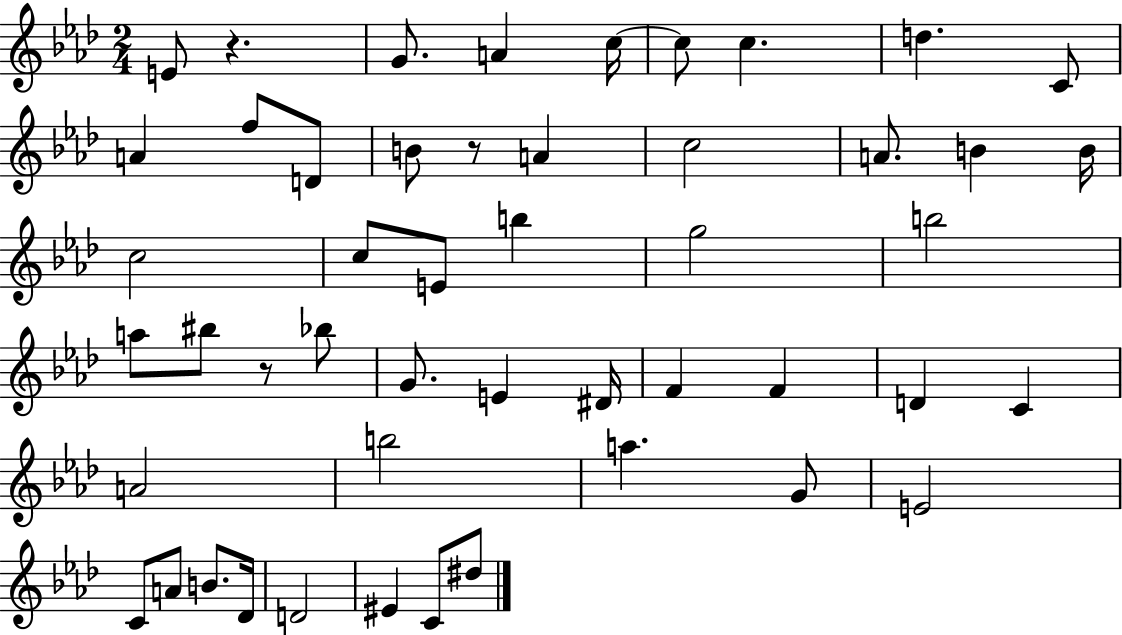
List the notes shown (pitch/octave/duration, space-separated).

E4/e R/q. G4/e. A4/q C5/s C5/e C5/q. D5/q. C4/e A4/q F5/e D4/e B4/e R/e A4/q C5/h A4/e. B4/q B4/s C5/h C5/e E4/e B5/q G5/h B5/h A5/e B#5/e R/e Bb5/e G4/e. E4/q D#4/s F4/q F4/q D4/q C4/q A4/h B5/h A5/q. G4/e E4/h C4/e A4/e B4/e. Db4/s D4/h E#4/q C4/e D#5/e